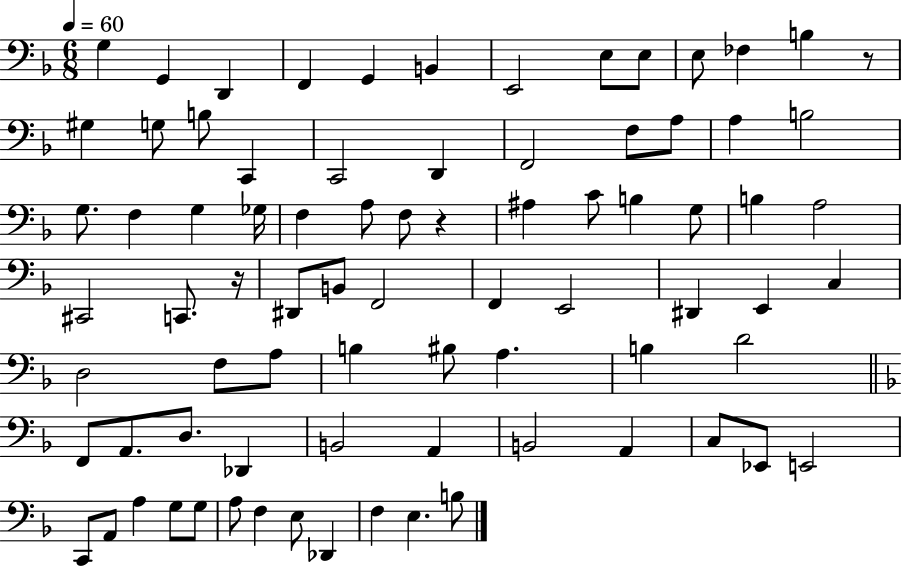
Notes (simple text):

G3/q G2/q D2/q F2/q G2/q B2/q E2/h E3/e E3/e E3/e Fb3/q B3/q R/e G#3/q G3/e B3/e C2/q C2/h D2/q F2/h F3/e A3/e A3/q B3/h G3/e. F3/q G3/q Gb3/s F3/q A3/e F3/e R/q A#3/q C4/e B3/q G3/e B3/q A3/h C#2/h C2/e. R/s D#2/e B2/e F2/h F2/q E2/h D#2/q E2/q C3/q D3/h F3/e A3/e B3/q B#3/e A3/q. B3/q D4/h F2/e A2/e. D3/e. Db2/q B2/h A2/q B2/h A2/q C3/e Eb2/e E2/h C2/e A2/e A3/q G3/e G3/e A3/e F3/q E3/e Db2/q F3/q E3/q. B3/e